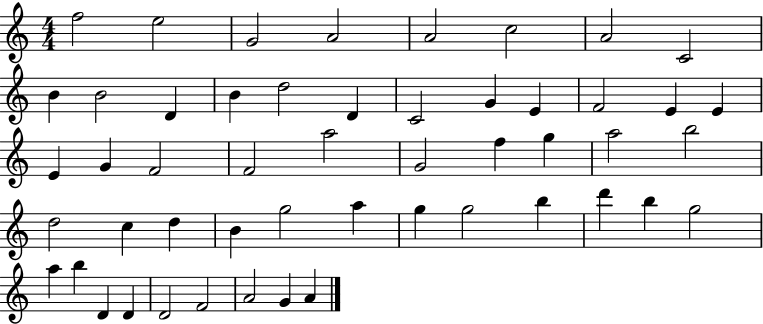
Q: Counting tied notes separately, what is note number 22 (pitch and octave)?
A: G4